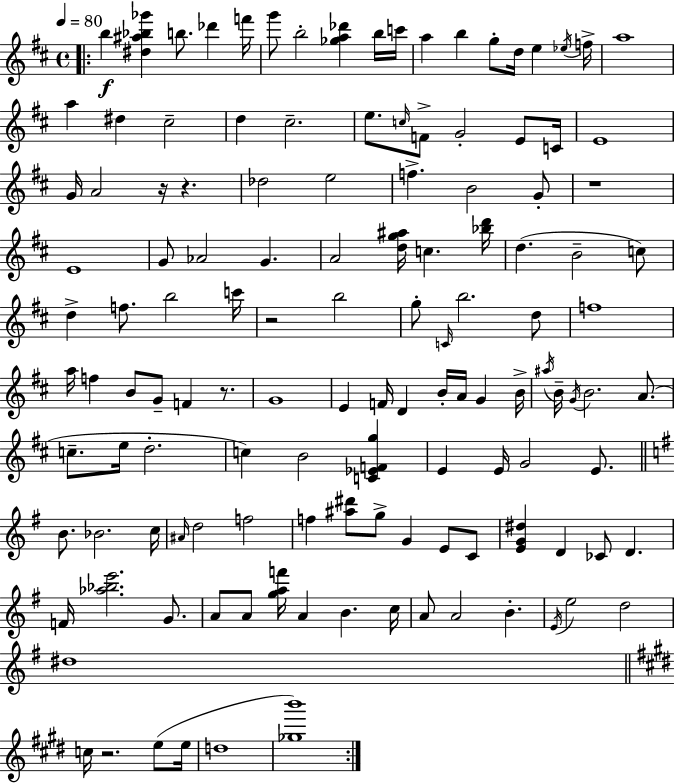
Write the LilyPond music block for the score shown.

{
  \clef treble
  \time 4/4
  \defaultTimeSignature
  \key d \major
  \tempo 4 = 80
  \repeat volta 2 { \bar ".|:" b''4\f <dis'' ais'' bes'' ges'''>4 b''8. des'''4 f'''16 | g'''8 b''2-. <ges'' a'' des'''>4 b''16 c'''16 | a''4 b''4 g''8-. d''16 e''4 \acciaccatura { ees''16 } f''16-> | a''1 | \break a''4 dis''4 cis''2-- | d''4 cis''2.-- | e''8. \grace { c''16 } f'8-> g'2-. e'8 c'16 | e'1 | \break g'16 a'2 r16 r4. | des''2 e''2 | f''4.-> b'2 g'8-. | r1 | \break e'1 | g'8 aes'2 g'4. | a'2 <d'' g'' ais''>16 c''4. <bes'' d'''>16 | d''4.( b'2-- c''8) | \break d''4-> f''8. b''2 c'''16 | r2 b''2 | g''8-. \grace { c'16 } b''2. d''8 | f''1 | \break a''16 f''4 b'8 g'8-- f'4 r8. | g'1 | e'4 f'16 d'4 b'16-. a'16 g'4 b'16-> | \acciaccatura { ais''16 } b'16-- \acciaccatura { g'16 } b'2. a'8.( | \break c''8.-- e''16 d''2.-. | c''4) b'2 <c' ees' f' g''>4 | e'4 e'16 g'2 e'8. | \bar "||" \break \key e \minor b'8. bes'2. c''16 | \grace { ais'16 } d''2 f''2 | f''4 <ais'' dis'''>8 g''8-> g'4 e'8 c'8 | <e' g' dis''>4 d'4 ces'8 d'4. | \break f'16 <aes'' bes'' e'''>2. g'8. | a'8 a'8 <g'' a'' f'''>16 a'4 b'4. c''16 | a'8 a'2 b'4.-. | \acciaccatura { e'16 } e''2 d''2 | \break dis''1 | \bar "||" \break \key e \major c''16 r2. e''8( e''16 | d''1 | <ges'' b'''>1) | }
}